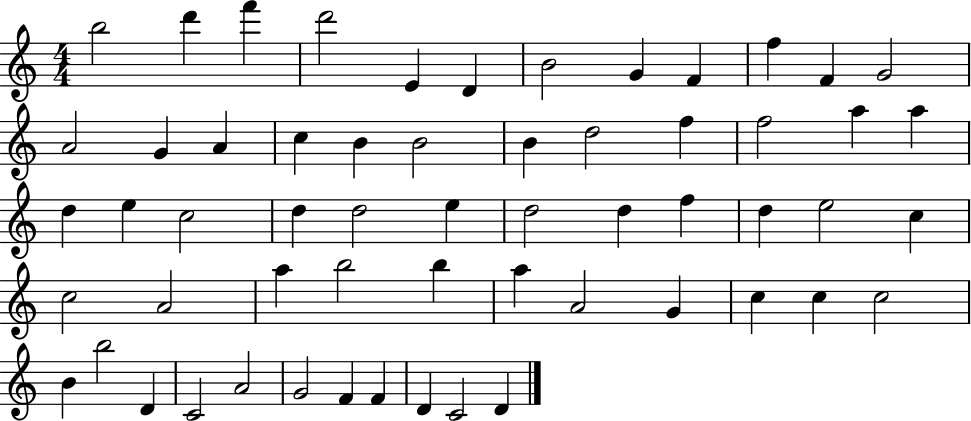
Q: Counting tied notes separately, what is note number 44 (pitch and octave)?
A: G4